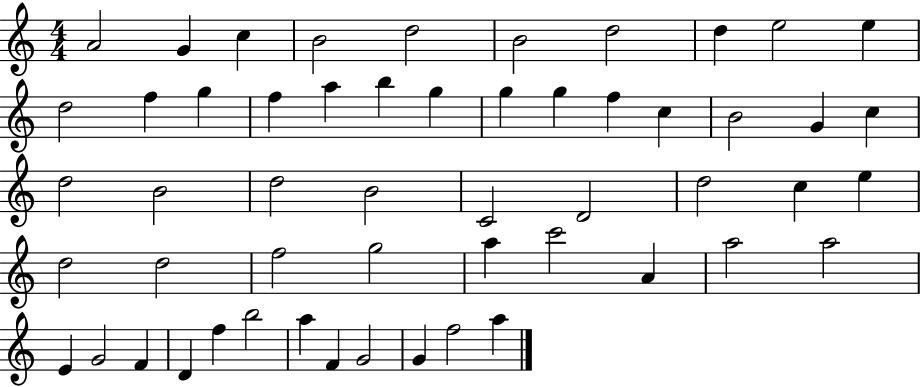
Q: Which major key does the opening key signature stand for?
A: C major